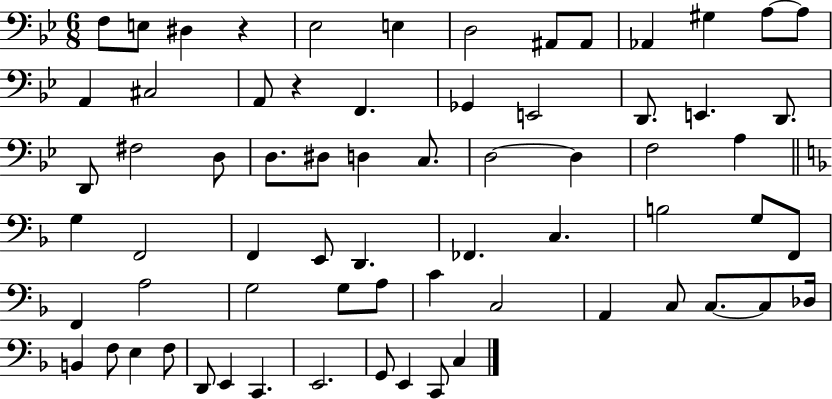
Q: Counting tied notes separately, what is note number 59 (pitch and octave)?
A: D2